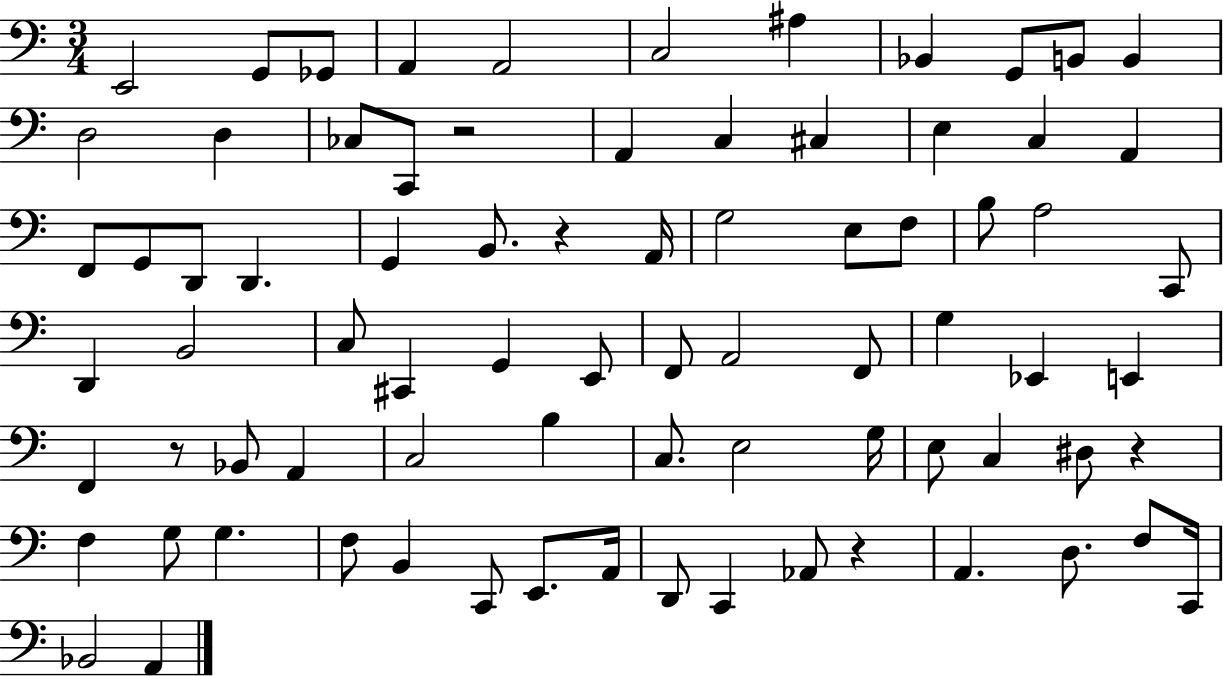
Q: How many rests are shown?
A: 5